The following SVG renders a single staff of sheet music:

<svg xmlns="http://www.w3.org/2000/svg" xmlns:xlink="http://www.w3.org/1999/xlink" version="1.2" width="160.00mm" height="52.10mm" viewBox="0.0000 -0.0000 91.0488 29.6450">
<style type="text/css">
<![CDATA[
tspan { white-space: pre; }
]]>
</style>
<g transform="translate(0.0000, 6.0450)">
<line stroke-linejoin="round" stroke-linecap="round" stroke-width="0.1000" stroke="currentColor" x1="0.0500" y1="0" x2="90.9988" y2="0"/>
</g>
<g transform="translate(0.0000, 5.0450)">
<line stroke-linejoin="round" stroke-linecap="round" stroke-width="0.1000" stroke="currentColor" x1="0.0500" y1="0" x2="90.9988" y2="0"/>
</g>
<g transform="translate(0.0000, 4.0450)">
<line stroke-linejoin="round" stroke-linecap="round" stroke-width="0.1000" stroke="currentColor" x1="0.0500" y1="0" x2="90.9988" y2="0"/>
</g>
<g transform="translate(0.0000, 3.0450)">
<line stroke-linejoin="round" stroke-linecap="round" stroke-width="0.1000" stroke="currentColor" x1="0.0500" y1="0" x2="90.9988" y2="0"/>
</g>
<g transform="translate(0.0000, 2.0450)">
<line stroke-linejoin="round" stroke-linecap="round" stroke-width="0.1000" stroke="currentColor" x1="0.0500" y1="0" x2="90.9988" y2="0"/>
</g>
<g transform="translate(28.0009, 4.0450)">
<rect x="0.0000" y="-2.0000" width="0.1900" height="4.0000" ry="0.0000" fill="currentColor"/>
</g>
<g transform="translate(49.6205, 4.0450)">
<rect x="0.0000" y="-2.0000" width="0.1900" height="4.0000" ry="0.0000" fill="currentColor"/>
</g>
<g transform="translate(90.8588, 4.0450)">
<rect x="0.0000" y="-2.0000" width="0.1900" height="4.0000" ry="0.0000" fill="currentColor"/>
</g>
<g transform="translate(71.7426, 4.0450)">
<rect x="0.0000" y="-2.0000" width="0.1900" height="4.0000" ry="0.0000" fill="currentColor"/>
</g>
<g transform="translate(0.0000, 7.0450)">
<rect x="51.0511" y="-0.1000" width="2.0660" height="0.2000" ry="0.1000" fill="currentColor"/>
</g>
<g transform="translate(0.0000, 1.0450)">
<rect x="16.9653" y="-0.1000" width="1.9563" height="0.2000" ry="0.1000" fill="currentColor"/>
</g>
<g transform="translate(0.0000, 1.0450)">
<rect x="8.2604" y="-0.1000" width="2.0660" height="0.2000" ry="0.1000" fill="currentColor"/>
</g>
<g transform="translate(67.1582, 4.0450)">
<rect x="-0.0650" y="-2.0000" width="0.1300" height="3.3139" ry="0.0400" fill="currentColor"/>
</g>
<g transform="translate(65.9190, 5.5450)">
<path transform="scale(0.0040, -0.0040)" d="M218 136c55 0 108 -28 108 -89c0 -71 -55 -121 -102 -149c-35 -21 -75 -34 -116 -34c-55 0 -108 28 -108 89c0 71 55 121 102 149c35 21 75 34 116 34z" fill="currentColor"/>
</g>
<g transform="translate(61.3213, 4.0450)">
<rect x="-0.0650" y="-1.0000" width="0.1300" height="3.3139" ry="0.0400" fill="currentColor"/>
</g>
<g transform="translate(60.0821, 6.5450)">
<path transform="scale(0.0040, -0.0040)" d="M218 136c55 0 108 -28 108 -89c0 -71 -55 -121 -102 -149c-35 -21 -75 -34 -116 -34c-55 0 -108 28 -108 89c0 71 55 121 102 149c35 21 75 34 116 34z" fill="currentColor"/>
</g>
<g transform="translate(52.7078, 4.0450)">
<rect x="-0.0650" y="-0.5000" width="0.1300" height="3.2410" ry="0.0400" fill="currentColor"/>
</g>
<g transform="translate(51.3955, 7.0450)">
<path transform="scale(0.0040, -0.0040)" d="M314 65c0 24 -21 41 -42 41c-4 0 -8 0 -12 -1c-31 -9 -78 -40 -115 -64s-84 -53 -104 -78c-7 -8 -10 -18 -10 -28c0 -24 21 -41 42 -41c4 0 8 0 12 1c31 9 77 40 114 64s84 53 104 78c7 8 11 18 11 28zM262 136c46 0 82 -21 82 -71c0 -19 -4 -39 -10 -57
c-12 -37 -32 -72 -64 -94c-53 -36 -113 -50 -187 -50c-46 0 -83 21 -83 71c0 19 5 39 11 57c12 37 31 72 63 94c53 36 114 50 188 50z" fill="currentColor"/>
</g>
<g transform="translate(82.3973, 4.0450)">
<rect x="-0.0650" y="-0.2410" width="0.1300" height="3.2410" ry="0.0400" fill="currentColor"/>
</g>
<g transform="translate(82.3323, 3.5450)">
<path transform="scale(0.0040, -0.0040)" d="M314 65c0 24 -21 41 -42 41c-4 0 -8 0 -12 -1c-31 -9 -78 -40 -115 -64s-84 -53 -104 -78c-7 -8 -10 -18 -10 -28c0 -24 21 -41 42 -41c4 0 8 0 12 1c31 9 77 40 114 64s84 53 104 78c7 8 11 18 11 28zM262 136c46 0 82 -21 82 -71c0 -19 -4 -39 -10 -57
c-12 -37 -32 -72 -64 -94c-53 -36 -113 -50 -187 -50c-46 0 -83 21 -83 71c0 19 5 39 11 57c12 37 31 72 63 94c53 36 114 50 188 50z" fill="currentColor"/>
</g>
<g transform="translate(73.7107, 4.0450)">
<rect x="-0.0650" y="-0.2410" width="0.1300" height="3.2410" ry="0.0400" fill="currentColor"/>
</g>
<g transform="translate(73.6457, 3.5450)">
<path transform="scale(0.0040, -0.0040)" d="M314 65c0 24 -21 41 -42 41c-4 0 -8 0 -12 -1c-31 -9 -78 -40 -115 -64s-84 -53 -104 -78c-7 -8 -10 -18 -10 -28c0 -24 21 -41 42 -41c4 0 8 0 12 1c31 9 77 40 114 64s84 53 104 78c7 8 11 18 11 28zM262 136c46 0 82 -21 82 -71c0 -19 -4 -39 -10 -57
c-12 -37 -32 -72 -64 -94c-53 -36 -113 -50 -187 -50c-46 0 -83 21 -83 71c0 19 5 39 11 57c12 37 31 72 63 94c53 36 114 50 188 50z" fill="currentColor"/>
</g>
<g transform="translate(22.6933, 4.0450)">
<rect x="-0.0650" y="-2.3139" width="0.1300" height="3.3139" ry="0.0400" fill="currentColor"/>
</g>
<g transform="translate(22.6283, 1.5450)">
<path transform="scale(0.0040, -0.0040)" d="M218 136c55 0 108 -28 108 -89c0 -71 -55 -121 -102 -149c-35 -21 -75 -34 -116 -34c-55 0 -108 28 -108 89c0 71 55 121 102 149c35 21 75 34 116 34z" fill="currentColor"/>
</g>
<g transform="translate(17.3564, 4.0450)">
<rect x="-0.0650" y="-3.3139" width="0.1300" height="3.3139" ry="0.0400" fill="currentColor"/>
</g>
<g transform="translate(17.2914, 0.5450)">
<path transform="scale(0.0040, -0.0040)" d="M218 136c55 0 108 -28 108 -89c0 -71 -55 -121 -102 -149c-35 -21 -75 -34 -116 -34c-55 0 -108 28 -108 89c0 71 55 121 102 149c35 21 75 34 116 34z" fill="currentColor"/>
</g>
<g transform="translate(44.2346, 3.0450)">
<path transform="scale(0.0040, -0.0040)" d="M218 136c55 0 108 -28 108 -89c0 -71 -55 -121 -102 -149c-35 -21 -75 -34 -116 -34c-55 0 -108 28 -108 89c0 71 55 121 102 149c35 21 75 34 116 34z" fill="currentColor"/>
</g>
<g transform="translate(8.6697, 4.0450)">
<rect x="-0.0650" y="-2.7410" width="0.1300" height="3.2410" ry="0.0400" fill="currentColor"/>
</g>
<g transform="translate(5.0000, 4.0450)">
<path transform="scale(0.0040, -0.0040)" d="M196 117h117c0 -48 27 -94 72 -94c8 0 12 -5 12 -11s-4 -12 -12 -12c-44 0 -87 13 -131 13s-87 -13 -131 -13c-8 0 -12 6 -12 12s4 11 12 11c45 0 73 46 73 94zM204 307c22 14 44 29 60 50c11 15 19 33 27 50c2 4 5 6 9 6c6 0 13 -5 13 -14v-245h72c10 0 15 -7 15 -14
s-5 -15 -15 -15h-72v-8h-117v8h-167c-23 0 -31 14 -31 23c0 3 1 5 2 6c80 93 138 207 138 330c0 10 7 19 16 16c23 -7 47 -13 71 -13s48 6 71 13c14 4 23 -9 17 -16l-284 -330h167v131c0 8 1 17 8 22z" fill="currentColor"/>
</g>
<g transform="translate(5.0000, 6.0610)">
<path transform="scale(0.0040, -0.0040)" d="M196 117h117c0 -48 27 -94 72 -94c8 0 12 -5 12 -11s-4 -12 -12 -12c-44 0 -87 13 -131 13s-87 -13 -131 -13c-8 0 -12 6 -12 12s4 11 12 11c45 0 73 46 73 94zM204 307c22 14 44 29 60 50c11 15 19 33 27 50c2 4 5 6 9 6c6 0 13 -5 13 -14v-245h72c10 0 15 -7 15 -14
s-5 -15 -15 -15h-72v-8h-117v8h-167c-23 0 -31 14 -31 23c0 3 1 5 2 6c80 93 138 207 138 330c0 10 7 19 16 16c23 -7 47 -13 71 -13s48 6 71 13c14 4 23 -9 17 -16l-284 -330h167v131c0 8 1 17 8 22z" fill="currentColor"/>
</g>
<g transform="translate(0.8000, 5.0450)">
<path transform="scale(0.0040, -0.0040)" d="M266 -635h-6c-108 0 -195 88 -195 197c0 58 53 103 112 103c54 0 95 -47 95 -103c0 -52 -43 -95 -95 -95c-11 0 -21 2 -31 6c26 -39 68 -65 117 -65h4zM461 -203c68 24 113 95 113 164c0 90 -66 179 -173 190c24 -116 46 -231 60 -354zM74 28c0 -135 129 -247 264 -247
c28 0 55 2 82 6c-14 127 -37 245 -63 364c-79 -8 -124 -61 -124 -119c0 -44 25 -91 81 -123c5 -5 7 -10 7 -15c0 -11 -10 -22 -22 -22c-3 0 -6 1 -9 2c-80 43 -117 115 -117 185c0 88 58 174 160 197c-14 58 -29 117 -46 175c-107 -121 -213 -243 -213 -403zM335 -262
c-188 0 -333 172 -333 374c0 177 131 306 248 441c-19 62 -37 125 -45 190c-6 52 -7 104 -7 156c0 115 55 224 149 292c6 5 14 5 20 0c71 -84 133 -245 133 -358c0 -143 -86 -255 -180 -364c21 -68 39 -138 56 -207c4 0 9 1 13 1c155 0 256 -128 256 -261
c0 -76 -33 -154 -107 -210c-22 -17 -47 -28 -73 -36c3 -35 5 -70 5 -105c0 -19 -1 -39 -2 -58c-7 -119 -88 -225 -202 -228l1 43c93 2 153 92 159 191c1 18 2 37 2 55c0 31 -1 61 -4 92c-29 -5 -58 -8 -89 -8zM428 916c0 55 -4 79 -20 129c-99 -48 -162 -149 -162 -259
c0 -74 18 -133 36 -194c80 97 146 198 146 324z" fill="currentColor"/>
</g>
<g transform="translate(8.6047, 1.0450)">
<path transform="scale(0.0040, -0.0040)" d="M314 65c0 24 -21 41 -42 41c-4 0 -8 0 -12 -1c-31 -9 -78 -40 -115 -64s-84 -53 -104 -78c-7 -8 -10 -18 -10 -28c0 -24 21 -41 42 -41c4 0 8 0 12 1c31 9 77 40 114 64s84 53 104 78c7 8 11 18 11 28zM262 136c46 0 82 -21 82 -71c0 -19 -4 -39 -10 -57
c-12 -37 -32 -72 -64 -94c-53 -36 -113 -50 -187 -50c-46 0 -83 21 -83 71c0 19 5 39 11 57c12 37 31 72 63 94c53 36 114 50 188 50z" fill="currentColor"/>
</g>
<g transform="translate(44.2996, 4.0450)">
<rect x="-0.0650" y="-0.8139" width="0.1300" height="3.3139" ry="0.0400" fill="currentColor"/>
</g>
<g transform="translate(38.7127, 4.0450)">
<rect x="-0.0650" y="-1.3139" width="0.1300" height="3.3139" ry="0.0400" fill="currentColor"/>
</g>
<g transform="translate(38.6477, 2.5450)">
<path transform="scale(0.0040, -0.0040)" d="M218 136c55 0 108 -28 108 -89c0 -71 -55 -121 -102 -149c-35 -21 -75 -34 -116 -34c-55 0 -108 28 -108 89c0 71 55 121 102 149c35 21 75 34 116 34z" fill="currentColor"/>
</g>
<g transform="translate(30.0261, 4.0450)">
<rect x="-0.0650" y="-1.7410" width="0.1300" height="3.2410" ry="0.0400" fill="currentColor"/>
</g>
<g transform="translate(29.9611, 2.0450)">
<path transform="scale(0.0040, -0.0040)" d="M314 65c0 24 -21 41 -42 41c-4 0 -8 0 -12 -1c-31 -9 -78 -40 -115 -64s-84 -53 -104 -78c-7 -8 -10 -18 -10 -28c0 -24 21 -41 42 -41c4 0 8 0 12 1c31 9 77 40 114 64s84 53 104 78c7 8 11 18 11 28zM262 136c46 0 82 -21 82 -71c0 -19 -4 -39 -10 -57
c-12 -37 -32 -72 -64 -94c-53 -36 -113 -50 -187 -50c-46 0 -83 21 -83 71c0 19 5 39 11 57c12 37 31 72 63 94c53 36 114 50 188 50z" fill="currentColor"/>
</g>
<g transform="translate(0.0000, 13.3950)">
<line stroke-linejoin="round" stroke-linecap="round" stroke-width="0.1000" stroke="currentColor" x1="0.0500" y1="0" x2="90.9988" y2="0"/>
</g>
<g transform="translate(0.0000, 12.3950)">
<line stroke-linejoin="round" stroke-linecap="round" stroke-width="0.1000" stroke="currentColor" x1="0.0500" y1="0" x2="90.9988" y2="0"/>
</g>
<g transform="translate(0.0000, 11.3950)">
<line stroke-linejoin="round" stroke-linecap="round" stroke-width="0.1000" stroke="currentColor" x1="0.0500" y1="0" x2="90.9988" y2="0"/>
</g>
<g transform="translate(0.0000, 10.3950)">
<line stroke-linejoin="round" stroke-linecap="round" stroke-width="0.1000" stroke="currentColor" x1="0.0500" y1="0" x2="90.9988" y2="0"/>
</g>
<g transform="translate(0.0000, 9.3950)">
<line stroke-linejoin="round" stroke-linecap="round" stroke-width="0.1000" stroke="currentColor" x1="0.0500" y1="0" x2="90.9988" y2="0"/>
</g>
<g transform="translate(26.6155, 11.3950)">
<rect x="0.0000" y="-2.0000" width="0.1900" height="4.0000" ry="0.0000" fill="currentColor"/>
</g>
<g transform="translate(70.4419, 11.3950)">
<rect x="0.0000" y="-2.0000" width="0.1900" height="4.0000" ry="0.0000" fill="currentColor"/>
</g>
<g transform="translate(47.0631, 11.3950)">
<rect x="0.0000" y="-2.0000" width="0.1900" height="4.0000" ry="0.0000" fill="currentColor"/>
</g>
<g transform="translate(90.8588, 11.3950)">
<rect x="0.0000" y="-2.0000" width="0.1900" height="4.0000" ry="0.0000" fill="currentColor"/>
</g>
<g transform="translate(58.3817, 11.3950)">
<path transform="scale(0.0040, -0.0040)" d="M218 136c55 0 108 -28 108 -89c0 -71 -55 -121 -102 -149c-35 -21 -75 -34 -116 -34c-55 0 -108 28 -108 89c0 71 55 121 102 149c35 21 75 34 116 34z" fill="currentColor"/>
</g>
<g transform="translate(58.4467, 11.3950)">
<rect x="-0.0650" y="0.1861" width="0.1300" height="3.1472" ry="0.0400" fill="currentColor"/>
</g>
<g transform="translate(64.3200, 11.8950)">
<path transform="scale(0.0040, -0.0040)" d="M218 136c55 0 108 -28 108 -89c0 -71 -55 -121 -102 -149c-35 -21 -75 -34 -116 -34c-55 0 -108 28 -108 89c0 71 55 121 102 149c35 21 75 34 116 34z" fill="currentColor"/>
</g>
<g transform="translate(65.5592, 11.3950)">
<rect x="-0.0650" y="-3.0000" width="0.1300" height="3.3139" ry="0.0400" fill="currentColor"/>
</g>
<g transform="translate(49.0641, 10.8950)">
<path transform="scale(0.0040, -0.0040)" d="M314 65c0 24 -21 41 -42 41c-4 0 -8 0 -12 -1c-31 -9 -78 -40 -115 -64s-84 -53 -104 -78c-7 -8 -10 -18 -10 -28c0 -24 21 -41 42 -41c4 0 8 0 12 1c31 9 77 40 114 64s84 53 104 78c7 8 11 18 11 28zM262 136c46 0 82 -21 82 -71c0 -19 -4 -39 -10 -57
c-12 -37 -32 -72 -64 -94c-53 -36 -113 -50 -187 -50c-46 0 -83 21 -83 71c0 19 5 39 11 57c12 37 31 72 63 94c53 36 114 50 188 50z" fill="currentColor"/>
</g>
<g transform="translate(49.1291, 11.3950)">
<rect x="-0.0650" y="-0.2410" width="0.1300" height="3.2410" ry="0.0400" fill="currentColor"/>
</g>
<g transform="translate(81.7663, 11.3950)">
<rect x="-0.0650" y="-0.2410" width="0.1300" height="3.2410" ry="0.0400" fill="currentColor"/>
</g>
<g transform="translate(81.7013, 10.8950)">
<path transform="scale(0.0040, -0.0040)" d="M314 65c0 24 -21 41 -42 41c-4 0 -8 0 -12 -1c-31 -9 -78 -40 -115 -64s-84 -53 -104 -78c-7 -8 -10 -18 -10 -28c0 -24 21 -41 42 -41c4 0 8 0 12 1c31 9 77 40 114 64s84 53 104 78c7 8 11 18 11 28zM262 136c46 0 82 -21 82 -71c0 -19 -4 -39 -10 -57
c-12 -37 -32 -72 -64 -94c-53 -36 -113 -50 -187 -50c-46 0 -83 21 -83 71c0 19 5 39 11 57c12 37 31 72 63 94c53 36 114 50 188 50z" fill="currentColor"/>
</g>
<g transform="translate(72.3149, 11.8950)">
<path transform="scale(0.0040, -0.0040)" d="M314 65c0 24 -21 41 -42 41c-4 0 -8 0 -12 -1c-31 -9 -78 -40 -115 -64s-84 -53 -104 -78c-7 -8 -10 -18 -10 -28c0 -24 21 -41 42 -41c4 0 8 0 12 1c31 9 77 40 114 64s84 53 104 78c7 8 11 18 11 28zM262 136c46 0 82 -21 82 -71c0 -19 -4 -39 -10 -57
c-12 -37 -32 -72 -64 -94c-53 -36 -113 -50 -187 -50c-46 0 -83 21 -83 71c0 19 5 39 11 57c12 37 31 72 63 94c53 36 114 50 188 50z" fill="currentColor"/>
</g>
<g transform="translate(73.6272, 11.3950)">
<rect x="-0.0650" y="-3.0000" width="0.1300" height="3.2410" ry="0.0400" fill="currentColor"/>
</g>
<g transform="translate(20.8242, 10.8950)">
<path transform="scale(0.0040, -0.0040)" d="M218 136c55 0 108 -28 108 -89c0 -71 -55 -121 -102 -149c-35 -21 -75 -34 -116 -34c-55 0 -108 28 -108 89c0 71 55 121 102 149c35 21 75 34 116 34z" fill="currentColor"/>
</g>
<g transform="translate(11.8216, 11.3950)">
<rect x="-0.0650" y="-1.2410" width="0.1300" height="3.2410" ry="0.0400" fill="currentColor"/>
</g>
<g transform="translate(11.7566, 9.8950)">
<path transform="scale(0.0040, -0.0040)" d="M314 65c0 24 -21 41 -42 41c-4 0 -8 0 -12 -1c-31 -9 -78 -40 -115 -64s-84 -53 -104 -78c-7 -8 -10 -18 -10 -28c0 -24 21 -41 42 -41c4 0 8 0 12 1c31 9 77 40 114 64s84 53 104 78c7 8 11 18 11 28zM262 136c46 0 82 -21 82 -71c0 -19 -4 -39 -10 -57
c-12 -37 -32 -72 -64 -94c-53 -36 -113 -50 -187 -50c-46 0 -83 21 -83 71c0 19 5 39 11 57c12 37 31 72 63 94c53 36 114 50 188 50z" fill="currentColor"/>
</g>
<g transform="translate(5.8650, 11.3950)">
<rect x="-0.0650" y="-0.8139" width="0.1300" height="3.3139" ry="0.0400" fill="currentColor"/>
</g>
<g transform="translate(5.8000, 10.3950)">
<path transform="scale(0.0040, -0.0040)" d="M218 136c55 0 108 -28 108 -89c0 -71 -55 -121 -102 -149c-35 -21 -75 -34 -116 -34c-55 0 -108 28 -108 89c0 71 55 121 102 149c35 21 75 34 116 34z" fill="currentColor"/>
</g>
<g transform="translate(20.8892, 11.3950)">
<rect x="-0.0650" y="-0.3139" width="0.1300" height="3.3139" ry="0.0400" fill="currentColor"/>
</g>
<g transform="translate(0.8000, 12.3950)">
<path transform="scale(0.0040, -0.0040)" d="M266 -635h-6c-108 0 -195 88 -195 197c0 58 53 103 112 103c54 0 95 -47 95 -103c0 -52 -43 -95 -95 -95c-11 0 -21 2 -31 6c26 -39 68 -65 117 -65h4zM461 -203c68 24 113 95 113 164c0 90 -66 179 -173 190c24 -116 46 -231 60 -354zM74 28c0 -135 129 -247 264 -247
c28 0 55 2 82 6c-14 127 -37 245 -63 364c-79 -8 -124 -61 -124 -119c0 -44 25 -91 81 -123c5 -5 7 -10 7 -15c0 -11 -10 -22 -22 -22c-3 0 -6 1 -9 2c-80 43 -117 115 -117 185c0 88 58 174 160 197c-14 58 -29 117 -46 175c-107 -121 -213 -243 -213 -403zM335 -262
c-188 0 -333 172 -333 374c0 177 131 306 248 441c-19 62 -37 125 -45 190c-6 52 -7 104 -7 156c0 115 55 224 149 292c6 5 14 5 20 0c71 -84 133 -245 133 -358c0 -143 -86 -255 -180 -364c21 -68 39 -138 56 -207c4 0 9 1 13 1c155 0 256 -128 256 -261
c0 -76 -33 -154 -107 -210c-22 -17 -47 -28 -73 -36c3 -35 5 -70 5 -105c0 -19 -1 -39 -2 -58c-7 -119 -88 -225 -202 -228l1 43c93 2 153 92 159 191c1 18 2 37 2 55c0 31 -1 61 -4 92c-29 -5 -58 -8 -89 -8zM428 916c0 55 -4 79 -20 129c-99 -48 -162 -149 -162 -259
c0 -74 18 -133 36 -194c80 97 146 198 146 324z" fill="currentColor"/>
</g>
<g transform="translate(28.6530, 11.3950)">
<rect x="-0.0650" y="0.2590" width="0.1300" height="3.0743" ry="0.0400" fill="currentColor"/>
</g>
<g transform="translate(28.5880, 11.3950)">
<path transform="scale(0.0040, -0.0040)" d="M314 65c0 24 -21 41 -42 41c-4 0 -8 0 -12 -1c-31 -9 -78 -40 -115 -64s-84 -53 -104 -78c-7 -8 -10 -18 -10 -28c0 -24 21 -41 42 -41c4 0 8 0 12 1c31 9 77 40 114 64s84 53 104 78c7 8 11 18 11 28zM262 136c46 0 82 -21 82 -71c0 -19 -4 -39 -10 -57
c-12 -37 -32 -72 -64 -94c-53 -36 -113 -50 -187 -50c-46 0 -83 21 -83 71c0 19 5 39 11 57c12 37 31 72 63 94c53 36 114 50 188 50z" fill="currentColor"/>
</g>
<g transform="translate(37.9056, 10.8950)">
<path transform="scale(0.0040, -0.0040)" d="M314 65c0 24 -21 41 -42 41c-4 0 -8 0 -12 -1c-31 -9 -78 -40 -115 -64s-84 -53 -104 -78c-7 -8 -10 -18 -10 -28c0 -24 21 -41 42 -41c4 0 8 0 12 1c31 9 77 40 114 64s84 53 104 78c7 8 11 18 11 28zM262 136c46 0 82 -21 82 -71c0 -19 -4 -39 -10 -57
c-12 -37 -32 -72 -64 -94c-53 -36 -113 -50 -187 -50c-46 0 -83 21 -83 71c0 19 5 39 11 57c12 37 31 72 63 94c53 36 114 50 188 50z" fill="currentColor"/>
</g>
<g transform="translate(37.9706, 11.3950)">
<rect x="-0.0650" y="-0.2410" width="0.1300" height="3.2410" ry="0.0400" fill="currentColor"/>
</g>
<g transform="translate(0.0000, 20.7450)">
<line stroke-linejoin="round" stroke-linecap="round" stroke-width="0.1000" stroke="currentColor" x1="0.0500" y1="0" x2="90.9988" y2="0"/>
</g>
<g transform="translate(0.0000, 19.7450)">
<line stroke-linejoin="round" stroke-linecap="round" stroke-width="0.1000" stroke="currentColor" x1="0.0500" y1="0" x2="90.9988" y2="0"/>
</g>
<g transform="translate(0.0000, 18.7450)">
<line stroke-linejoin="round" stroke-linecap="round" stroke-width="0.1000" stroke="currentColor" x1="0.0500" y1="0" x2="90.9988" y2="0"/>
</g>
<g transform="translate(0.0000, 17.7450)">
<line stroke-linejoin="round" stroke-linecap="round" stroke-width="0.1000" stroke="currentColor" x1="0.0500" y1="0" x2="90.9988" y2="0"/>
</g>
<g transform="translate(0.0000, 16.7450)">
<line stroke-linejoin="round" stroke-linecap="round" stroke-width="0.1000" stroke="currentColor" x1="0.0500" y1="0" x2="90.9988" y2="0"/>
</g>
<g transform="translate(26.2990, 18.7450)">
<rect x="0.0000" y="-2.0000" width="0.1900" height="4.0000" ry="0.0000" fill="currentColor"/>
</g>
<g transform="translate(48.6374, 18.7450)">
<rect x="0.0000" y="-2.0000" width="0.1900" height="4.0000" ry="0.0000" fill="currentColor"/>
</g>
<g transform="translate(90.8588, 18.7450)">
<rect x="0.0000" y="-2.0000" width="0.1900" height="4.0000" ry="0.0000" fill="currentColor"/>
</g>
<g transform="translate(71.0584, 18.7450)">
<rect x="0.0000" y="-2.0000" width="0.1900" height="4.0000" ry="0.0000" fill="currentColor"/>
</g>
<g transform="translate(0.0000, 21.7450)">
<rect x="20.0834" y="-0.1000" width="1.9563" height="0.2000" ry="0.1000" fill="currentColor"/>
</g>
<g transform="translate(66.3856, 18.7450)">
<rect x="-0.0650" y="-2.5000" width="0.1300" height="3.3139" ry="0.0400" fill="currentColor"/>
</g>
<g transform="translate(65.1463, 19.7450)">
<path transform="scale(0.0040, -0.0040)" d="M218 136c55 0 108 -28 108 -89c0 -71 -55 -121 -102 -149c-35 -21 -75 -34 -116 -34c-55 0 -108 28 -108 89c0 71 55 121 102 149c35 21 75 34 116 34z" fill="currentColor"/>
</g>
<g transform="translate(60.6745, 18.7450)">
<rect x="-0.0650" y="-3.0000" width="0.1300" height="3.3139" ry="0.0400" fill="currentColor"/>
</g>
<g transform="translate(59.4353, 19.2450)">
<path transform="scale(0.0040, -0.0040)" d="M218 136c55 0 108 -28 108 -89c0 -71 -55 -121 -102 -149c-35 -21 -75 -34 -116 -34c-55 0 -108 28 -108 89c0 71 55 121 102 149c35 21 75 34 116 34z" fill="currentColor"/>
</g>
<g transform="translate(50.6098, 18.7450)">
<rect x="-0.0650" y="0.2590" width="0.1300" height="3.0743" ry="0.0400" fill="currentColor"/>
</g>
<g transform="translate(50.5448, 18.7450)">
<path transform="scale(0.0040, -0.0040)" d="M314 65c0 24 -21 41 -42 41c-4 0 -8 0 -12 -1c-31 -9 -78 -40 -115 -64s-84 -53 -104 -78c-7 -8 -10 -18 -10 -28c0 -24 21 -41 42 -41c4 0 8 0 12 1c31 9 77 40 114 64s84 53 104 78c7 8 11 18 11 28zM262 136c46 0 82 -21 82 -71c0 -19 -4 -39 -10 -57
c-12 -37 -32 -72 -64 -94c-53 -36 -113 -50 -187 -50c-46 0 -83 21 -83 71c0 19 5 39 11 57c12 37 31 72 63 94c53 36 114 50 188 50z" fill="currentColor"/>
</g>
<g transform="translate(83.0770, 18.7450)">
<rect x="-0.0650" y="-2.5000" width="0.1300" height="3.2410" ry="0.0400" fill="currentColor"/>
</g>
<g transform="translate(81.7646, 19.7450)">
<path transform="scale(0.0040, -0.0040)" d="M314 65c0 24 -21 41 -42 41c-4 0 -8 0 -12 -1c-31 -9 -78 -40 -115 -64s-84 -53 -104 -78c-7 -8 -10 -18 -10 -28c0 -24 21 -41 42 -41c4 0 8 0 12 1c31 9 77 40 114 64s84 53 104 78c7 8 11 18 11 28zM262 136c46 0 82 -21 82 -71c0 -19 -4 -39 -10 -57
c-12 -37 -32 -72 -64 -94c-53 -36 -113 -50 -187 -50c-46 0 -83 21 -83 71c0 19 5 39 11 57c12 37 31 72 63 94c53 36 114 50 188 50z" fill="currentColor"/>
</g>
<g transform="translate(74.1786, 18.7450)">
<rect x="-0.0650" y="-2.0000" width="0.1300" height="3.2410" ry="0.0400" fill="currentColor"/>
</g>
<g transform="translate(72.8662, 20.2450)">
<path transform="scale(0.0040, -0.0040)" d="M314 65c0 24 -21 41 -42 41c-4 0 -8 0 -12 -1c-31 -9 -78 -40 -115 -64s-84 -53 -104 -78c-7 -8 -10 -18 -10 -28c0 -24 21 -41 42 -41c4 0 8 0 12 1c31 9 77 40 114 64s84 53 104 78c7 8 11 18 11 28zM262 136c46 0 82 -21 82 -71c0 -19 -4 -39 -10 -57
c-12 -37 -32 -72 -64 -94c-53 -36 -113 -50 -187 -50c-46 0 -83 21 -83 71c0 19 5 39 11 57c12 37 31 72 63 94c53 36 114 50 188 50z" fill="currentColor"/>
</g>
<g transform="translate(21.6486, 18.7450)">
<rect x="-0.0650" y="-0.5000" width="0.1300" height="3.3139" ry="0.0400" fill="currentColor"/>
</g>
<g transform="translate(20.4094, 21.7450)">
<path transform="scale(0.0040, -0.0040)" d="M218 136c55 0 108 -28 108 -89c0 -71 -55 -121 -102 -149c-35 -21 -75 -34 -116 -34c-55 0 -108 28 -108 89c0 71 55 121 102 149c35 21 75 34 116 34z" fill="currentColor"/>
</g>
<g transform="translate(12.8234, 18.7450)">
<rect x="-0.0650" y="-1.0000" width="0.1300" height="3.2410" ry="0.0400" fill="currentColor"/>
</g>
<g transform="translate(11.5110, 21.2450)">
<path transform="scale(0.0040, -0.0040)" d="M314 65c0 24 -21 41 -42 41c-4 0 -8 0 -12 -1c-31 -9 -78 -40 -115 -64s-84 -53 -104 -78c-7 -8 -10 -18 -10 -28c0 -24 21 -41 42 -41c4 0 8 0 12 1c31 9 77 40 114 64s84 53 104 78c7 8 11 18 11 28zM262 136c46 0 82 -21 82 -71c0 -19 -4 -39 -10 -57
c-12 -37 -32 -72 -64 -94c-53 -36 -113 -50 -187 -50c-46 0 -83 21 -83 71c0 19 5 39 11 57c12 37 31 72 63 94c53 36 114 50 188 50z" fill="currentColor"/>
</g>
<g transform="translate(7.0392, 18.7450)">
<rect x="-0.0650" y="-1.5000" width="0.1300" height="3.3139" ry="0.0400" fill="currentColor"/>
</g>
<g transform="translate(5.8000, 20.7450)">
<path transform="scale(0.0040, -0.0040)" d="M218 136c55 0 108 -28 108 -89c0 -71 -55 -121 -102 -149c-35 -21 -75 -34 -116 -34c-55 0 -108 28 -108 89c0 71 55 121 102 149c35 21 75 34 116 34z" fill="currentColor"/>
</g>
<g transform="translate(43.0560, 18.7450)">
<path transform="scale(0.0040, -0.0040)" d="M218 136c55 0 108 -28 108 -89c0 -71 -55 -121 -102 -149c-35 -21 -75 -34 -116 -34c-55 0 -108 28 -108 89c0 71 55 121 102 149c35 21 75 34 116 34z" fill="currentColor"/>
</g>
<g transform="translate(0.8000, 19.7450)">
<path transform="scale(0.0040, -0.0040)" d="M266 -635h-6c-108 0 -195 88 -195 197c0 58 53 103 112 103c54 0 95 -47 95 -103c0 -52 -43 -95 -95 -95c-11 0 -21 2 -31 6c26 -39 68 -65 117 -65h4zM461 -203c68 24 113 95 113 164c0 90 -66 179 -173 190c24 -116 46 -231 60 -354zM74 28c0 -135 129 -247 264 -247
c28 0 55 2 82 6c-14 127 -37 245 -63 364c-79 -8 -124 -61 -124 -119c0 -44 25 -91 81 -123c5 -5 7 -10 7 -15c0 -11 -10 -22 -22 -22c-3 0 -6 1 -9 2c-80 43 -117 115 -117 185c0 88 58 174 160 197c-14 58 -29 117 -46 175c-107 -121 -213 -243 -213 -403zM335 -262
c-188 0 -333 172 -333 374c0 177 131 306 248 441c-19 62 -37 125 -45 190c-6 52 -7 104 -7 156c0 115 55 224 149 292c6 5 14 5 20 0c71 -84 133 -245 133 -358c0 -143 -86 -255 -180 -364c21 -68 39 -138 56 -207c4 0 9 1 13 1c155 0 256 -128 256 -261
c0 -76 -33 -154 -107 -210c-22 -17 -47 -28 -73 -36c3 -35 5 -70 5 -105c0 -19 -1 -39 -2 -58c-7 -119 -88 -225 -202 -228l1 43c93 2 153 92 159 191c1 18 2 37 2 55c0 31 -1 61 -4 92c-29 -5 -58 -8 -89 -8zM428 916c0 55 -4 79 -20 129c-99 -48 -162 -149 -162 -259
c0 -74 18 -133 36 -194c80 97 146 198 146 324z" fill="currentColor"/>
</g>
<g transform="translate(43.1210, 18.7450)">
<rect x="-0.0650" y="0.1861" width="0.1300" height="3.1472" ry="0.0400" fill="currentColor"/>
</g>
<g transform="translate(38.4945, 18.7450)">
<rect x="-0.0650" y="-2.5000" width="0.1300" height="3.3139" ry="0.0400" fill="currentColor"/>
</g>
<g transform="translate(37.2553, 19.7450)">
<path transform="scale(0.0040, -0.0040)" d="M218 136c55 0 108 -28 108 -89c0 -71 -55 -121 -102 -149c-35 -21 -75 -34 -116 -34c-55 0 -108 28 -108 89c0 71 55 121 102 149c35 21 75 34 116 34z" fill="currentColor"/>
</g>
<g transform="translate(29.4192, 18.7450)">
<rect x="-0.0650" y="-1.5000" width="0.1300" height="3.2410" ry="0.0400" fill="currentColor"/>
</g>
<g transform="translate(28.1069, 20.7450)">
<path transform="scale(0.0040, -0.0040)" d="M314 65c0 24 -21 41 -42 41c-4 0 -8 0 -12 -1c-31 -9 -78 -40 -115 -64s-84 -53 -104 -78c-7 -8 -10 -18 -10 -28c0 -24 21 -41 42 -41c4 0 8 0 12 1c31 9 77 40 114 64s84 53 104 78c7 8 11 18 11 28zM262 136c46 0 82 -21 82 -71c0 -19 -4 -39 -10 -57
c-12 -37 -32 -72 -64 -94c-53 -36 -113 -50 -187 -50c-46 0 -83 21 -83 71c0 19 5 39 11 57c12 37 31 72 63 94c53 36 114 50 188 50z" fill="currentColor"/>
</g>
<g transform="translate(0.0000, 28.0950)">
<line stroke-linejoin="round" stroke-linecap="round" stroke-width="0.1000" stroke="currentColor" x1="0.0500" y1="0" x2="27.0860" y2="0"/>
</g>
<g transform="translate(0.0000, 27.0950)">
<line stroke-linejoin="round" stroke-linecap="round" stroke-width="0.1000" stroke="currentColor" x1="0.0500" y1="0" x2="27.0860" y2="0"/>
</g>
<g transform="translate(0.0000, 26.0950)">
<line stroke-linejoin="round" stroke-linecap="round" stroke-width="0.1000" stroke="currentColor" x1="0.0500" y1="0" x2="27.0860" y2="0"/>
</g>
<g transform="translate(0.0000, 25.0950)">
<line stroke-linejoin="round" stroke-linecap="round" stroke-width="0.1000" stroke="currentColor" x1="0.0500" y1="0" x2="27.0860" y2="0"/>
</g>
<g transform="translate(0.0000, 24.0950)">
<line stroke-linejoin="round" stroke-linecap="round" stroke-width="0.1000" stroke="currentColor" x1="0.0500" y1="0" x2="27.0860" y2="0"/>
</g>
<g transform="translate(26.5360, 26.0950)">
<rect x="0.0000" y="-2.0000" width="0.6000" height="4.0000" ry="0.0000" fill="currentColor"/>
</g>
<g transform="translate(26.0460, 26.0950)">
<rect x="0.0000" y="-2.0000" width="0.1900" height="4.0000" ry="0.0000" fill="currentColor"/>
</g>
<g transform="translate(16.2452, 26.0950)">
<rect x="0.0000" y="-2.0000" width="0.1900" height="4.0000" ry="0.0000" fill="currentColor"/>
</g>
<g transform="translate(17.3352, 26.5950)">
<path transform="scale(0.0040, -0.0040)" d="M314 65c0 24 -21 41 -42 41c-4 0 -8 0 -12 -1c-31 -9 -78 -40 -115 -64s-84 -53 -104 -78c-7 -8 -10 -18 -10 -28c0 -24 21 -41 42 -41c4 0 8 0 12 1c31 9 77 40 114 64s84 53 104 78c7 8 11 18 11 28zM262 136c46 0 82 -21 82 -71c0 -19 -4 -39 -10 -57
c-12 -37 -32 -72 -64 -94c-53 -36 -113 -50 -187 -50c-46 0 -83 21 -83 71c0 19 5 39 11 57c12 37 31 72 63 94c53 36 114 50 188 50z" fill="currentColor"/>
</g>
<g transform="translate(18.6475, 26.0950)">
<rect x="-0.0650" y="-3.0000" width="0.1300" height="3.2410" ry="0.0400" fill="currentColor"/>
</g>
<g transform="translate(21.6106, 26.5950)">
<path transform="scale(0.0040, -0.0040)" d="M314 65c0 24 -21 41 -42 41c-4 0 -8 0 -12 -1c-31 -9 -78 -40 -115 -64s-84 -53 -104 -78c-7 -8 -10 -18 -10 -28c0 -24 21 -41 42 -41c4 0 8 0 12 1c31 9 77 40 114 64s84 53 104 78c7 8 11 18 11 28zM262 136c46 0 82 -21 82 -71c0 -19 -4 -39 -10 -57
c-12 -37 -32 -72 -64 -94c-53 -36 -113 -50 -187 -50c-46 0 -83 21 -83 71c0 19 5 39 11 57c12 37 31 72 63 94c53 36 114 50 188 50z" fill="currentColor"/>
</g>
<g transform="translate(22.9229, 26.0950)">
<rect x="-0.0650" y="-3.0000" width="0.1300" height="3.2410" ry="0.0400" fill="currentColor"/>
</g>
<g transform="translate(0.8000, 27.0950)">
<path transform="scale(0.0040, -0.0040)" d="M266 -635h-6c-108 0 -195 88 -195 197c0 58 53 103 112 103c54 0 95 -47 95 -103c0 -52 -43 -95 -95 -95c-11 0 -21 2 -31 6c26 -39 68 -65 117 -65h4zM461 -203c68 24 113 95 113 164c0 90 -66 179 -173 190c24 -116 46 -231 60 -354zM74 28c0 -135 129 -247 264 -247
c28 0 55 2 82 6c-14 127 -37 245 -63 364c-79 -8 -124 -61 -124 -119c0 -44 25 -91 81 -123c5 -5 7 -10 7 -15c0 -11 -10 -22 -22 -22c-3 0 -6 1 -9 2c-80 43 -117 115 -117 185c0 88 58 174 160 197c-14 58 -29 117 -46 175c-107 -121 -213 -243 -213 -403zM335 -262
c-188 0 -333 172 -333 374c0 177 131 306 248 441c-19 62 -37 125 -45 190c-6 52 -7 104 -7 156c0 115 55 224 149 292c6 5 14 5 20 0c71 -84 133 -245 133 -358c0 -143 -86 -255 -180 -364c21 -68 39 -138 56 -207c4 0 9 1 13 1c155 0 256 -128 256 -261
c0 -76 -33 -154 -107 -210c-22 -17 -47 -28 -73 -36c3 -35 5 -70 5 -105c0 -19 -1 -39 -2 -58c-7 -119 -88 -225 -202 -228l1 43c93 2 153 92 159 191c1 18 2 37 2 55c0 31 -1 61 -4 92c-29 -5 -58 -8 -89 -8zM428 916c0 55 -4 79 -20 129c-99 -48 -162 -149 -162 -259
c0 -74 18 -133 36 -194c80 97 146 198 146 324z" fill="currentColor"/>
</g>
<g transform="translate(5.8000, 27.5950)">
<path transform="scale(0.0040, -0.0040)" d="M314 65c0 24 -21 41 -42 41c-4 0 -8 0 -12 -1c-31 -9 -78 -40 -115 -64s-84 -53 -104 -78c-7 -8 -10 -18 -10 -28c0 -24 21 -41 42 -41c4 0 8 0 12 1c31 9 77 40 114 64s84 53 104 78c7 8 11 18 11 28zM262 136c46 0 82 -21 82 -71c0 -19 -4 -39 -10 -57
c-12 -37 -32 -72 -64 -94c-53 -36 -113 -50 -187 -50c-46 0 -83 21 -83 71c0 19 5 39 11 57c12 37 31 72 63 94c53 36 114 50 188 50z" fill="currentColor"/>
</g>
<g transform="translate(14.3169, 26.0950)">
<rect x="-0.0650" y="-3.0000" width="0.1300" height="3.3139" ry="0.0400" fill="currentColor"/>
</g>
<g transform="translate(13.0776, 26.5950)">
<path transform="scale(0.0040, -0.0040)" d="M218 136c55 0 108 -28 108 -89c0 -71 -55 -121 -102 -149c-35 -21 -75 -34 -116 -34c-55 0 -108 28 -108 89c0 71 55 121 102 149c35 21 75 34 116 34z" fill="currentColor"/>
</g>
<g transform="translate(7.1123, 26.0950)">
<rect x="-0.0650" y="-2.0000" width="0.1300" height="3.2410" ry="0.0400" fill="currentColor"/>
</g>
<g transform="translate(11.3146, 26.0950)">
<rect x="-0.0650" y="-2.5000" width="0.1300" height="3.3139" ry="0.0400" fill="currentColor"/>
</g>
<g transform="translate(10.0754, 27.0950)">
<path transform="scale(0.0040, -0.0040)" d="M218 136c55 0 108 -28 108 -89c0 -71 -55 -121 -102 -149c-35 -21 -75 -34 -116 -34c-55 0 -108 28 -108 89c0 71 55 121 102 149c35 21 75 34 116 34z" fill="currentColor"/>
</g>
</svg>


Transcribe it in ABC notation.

X:1
T:
M:4/4
L:1/8
K:C
a4 b2 g2 | f4 e2 d2 | C4 D2 F2 | c4 c4 |
d2 e4 c2 | B4 c4 | c4 B2 A2 | A4 c4 |
E2 D4 C2 | E4 G2 B2 | B4 A2 G2 | F4 G4 |
F4 G2 A2 | A4 A4 |]